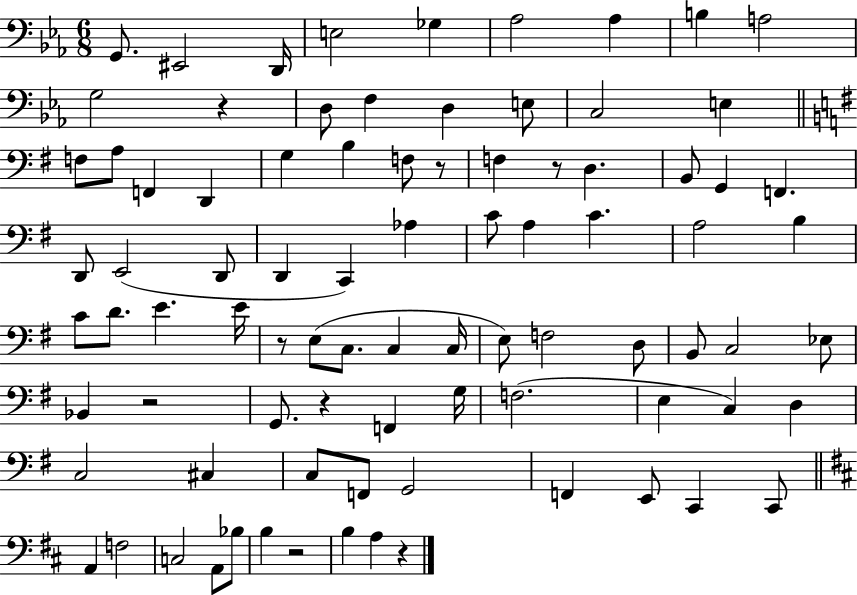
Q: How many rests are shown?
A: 8